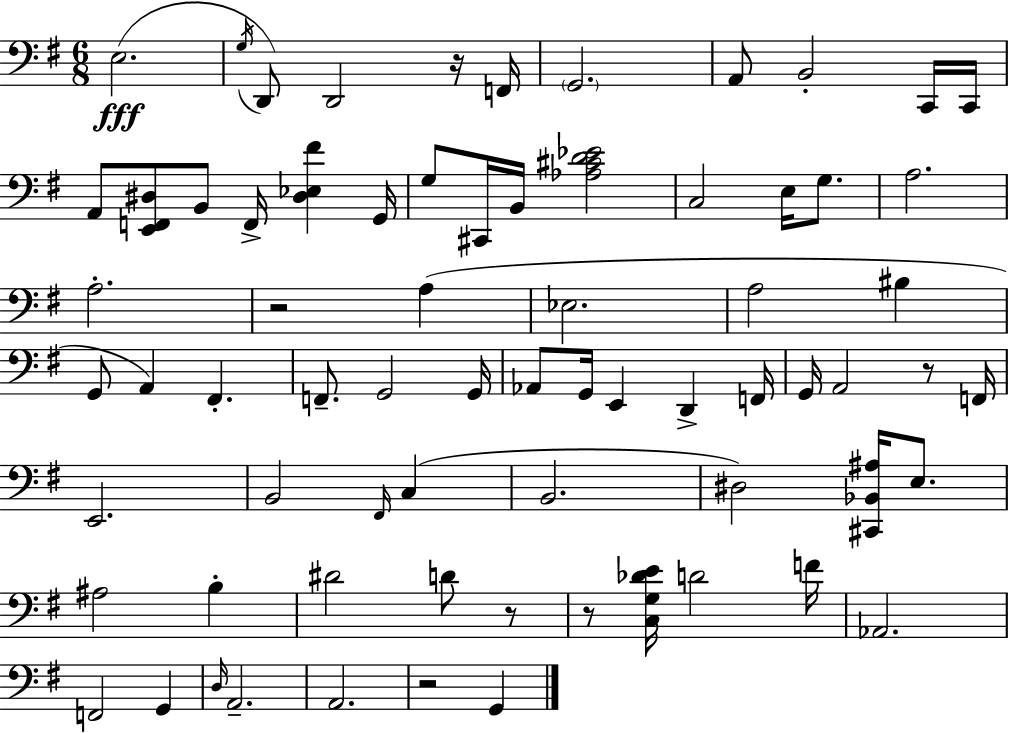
X:1
T:
M:6/8
L:1/8
K:Em clef=bass
(!fff!E,6 | {/G,/2} D,,) D,,4 z/2 =F,,/2 | G,,6 | A,, .B,,4 C,,/2 C,,/2 |
A,, [E,,=F,,^D,] B,, !accent!=F,,/2 [^D,_E,^F]2 G,,/2 | G, ^C,,/2 B,,/2 [_A,^CD_E]4 | C,4 E,/2 G,3/2 | A,6 |
.A,6 | z4 (A,2 | _E,6 | A,4 ^B,2 |
G,, A,,2) .F,,3 | !tenuto!=F,,3/2 G,,4 G,,/2 | _A,, G,,/2 E,,2 !accent!D,,2 =F,,/2 | G,,/2 A,,4 z =F,,/2 |
E,,6 | B,,4 {F,,/2} (C,2 | B,,6 | ^D,4) [^C,,_B,,^A,]/2 E,3/2 |
^A,4 .B,2 | ^D4 =D z | z [C,G,_DE]/2 =D4 =F/2 | _A,,6 |
=F,,4 G,,2 | {D,/2} !tenuto!A,,6 | A,,6 | z4 G,,2 |]